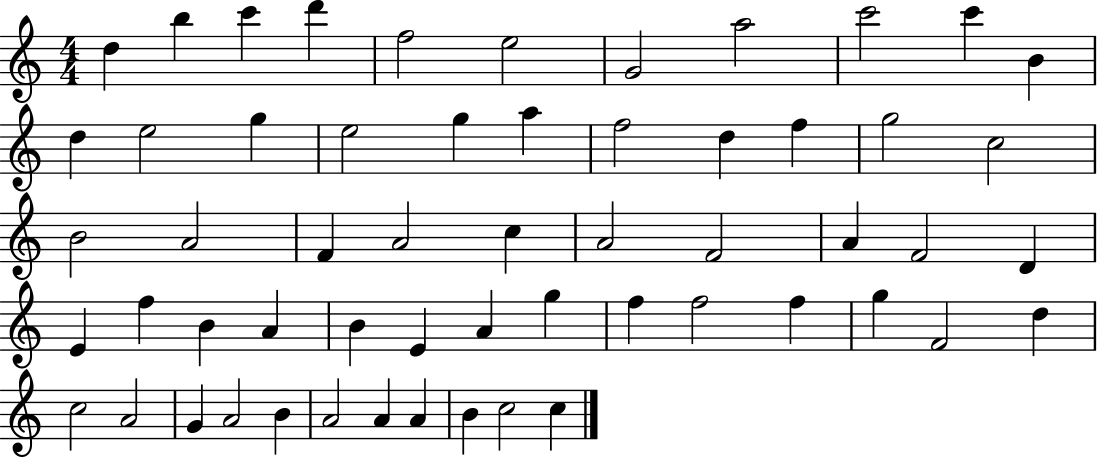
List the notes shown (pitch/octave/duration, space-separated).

D5/q B5/q C6/q D6/q F5/h E5/h G4/h A5/h C6/h C6/q B4/q D5/q E5/h G5/q E5/h G5/q A5/q F5/h D5/q F5/q G5/h C5/h B4/h A4/h F4/q A4/h C5/q A4/h F4/h A4/q F4/h D4/q E4/q F5/q B4/q A4/q B4/q E4/q A4/q G5/q F5/q F5/h F5/q G5/q F4/h D5/q C5/h A4/h G4/q A4/h B4/q A4/h A4/q A4/q B4/q C5/h C5/q